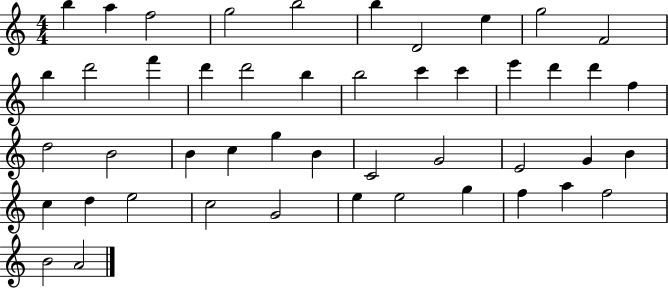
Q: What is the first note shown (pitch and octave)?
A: B5